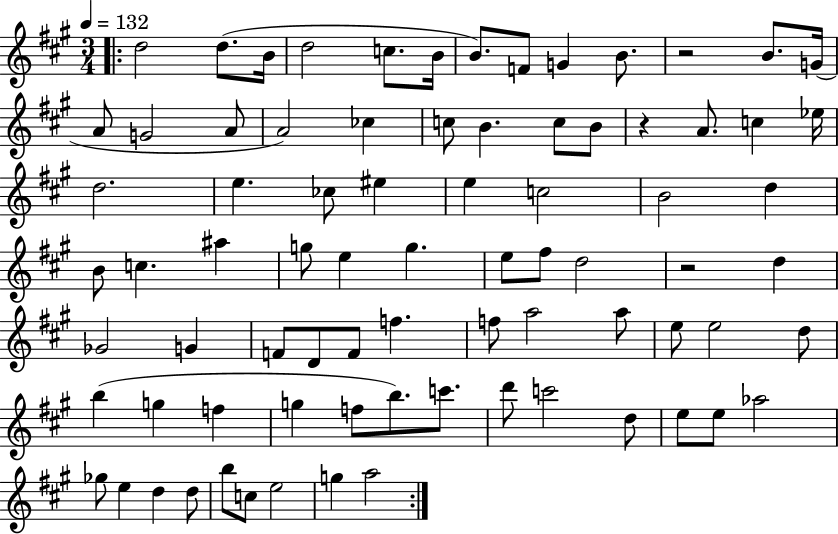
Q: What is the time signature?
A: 3/4